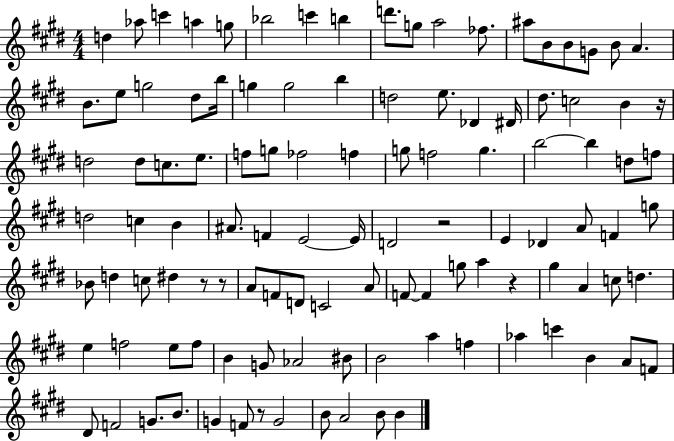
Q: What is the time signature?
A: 4/4